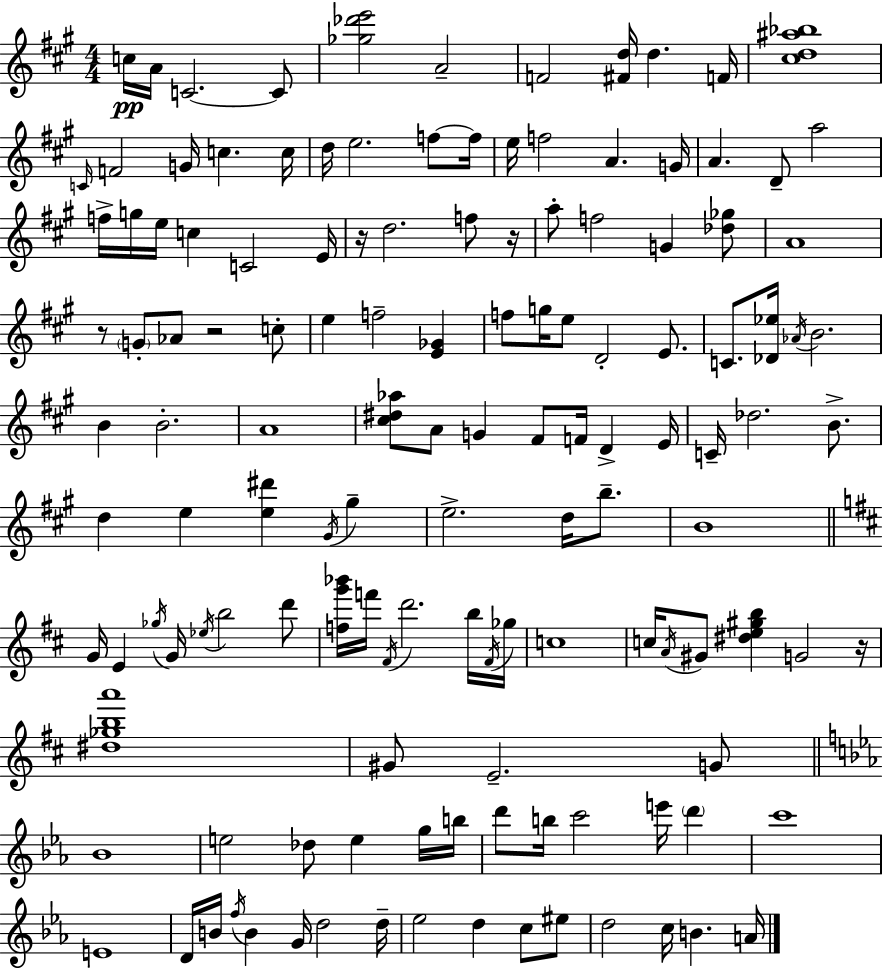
{
  \clef treble
  \numericTimeSignature
  \time 4/4
  \key a \major
  c''16\pp a'16 c'2.~ c'8 | <ges'' des''' e'''>2 a'2-- | f'2 <fis' d''>16 d''4. f'16 | <cis'' d'' ais'' bes''>1 | \break \grace { c'16 } f'2 g'16 c''4. c''16 | d''16 e''2. f''8~ f''16 | e''16 f''2 a'4. g'16 | a'4. d'8-- a''2 | \break f''16-> g''16 e''16 c''4 c'2 e'16 | r16 d''2. f''8 r16 | a''8-. f''2 g'4 <des'' ges''>8 | a'1 | \break r8 \parenthesize g'8-. aes'8 r2 c''8-. | e''4 f''2-- <e' ges'>4 | f''8 g''16 e''8 d'2-. e'8. | c'8. <des' ees''>16 \acciaccatura { aes'16 } b'2. | \break b'4 b'2.-. | a'1 | <cis'' dis'' aes''>8 a'8 g'4 fis'8 f'16 d'4-> e'16 | c'16-- des''2. b'8.-> | \break d''4 e''4 <e'' dis'''>4 \acciaccatura { gis'16 } gis''4-- | e''2.-> d''16 b''8.-- | b'1 | \bar "||" \break \key d \major g'16 e'4 \acciaccatura { ges''16 } g'16 \acciaccatura { ees''16 } b''2 d'''8 | <f'' g''' bes'''>16 f'''16 \acciaccatura { fis'16 } d'''2. b''16 \acciaccatura { fis'16 } ges''16 | c''1 | c''16 \acciaccatura { a'16 } gis'8 <dis'' e'' gis'' b''>4 g'2 r16 | \break <dis'' ges'' b'' a'''>1 | gis'8 e'2.-- g'8 | \bar "||" \break \key c \minor bes'1 | e''2 des''8 e''4 g''16 b''16 | d'''8 b''16 c'''2 e'''16 \parenthesize d'''4 | c'''1 | \break e'1 | d'16 b'16 \acciaccatura { f''16 } b'4 g'16 d''2 d''16-- | ees''2 d''4 c''8 eis''8 | d''2 c''16 b'4. a'16 | \break \bar "|."
}